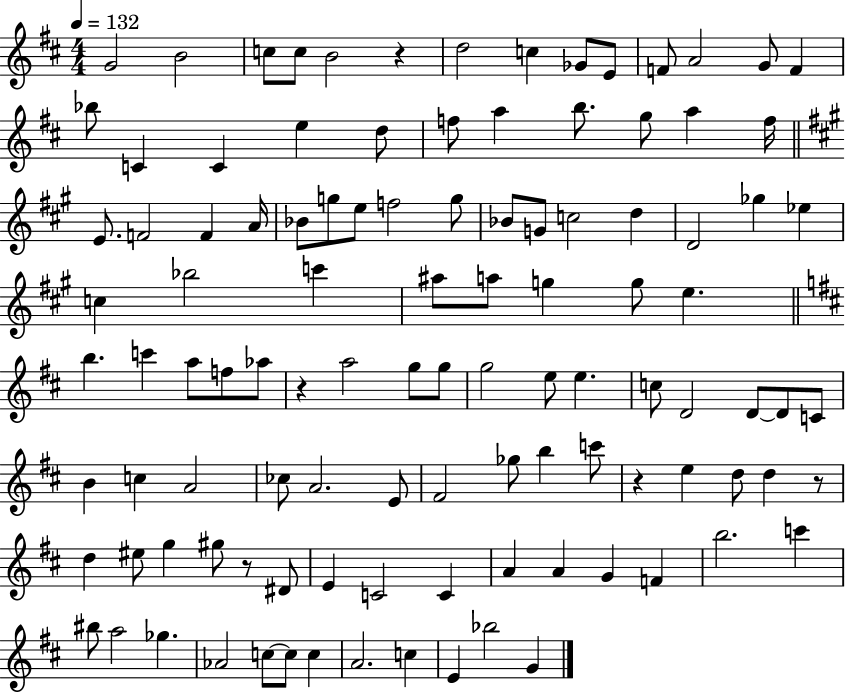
X:1
T:
M:4/4
L:1/8
Q:1/4=132
K:D
G4 B4 | =c =c B4 z2 | d4 =c2 _G E | =F A4 G =F2 |
_b =C2 =C2 e2 d | =f a2 b3/2 g a2 =f/2 ||
K:A
E3/2 =F4 =F2 A/2 | _B =g e =f4 =g | _B =G =c4 d2 | D4 _g2 _e2 |
=c2 _b4 =c'2 | ^a =a =g2 =g e3 ||
K:Bm
b3 =c'2 a =f _a | z2 a4 g g | g4 e e3 | =c D4 D- D =C |
B2 =c2 A4 | _c A6 E | F4 _g b2 =c' | z2 e2 d d2 z |
d2 ^e g2 ^g z ^D | E2 =C4 =C2 | A2 A2 G2 =F2 | b6 =c'2 |
^b a4 _g3 | _A4 =c- =c =c2 | A6 =c2 | E2 _b4 G2 |]